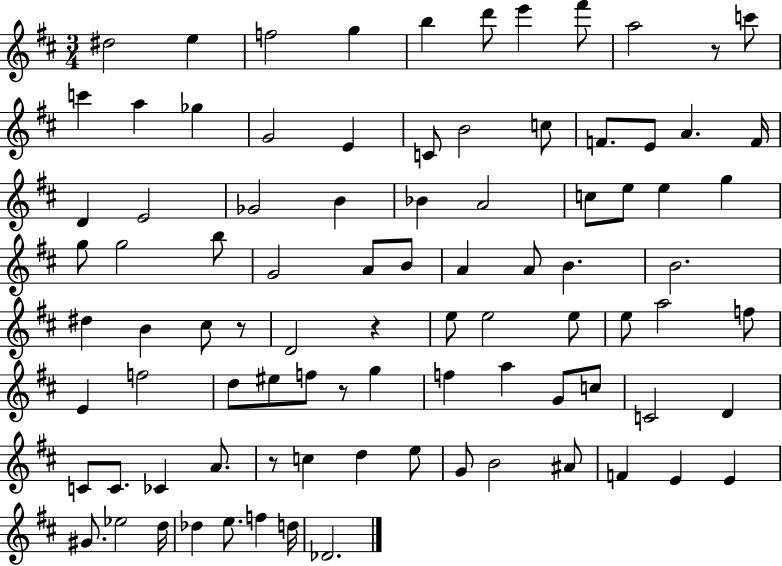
X:1
T:
M:3/4
L:1/8
K:D
^d4 e2 | =f4 g2 | b2 d' e'2 f' | a4 z =c' |
=c'2 a2 _g2 | G4 E2 | =C B4 =c | =F3/2 E A3 =F/2 |
D2 E4 | _G4 B2 | _B2 A4 | =c e e2 g2 |
g g4 b | G4 A B | A2 A B3 | B6 |
^d2 B2 c z | D4 z2 | e e4 e | e a4 =f |
E2 =f4 | d ^e =f z g2 | =f2 a2 G =c | =C4 D2 |
=C =C3/2 _C2 A3/2 | z =c2 d2 e | G B4 ^A | =F2 E2 E2 |
^G3/2 _e4 d/2 | _d2 e3/2 =f2 =d/2 | _D6 |]